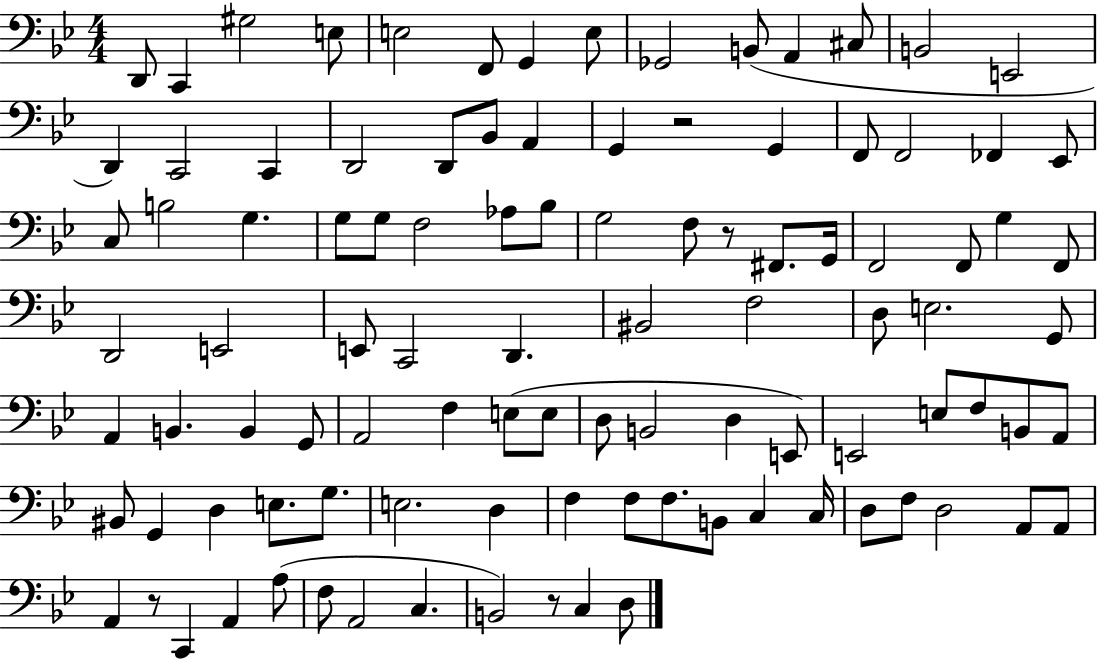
D2/e C2/q G#3/h E3/e E3/h F2/e G2/q E3/e Gb2/h B2/e A2/q C#3/e B2/h E2/h D2/q C2/h C2/q D2/h D2/e Bb2/e A2/q G2/q R/h G2/q F2/e F2/h Fb2/q Eb2/e C3/e B3/h G3/q. G3/e G3/e F3/h Ab3/e Bb3/e G3/h F3/e R/e F#2/e. G2/s F2/h F2/e G3/q F2/e D2/h E2/h E2/e C2/h D2/q. B#2/h F3/h D3/e E3/h. G2/e A2/q B2/q. B2/q G2/e A2/h F3/q E3/e E3/e D3/e B2/h D3/q E2/e E2/h E3/e F3/e B2/e A2/e B#2/e G2/q D3/q E3/e. G3/e. E3/h. D3/q F3/q F3/e F3/e. B2/e C3/q C3/s D3/e F3/e D3/h A2/e A2/e A2/q R/e C2/q A2/q A3/e F3/e A2/h C3/q. B2/h R/e C3/q D3/e